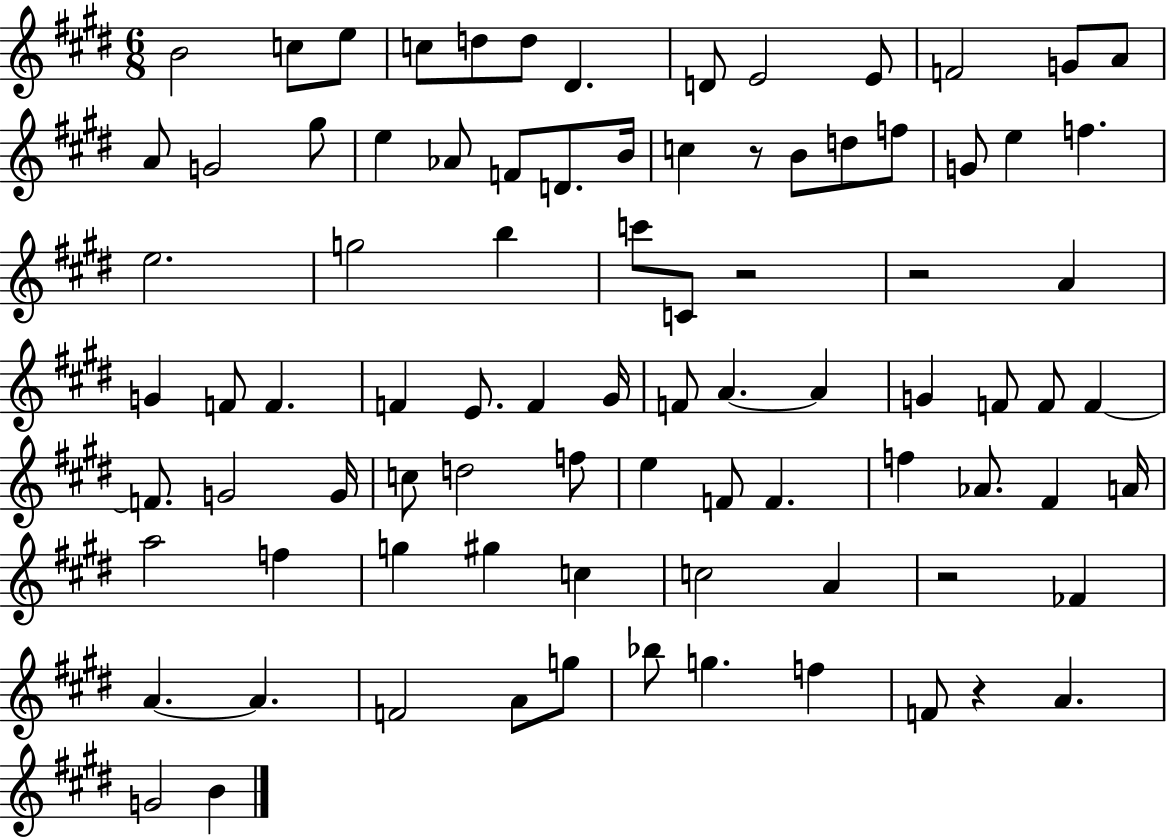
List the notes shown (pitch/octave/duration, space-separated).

B4/h C5/e E5/e C5/e D5/e D5/e D#4/q. D4/e E4/h E4/e F4/h G4/e A4/e A4/e G4/h G#5/e E5/q Ab4/e F4/e D4/e. B4/s C5/q R/e B4/e D5/e F5/e G4/e E5/q F5/q. E5/h. G5/h B5/q C6/e C4/e R/h R/h A4/q G4/q F4/e F4/q. F4/q E4/e. F4/q G#4/s F4/e A4/q. A4/q G4/q F4/e F4/e F4/q F4/e. G4/h G4/s C5/e D5/h F5/e E5/q F4/e F4/q. F5/q Ab4/e. F#4/q A4/s A5/h F5/q G5/q G#5/q C5/q C5/h A4/q R/h Fb4/q A4/q. A4/q. F4/h A4/e G5/e Bb5/e G5/q. F5/q F4/e R/q A4/q. G4/h B4/q